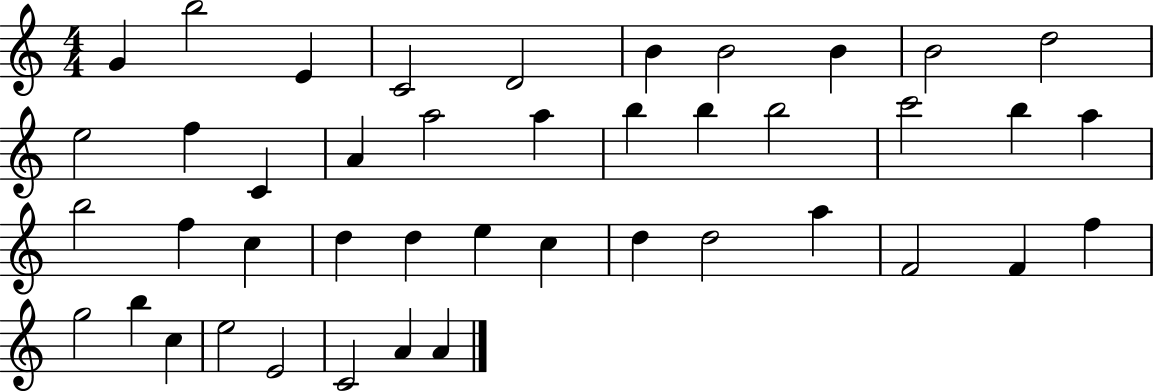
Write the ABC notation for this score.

X:1
T:
M:4/4
L:1/8
K:C
G2 b4 E2 | C4 D4 | B2 B4 B2 | B4 d4 |
e4 f2 C2 | A2 a4 a2 | b2 b2 b4 | c'4 b2 a2 |
b4 f2 c2 | d2 d2 e2 c2 | d2 d4 a2 | F4 F2 f2 |
g4 b2 c2 | e4 E4 | C4 A2 A2 |]